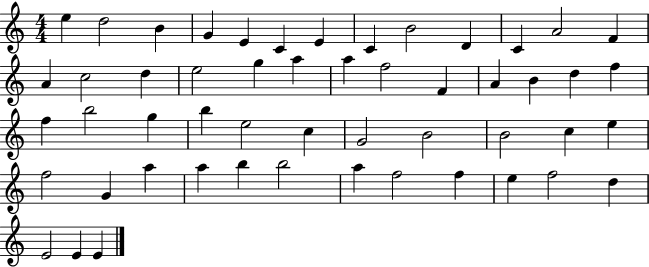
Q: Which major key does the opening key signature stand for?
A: C major